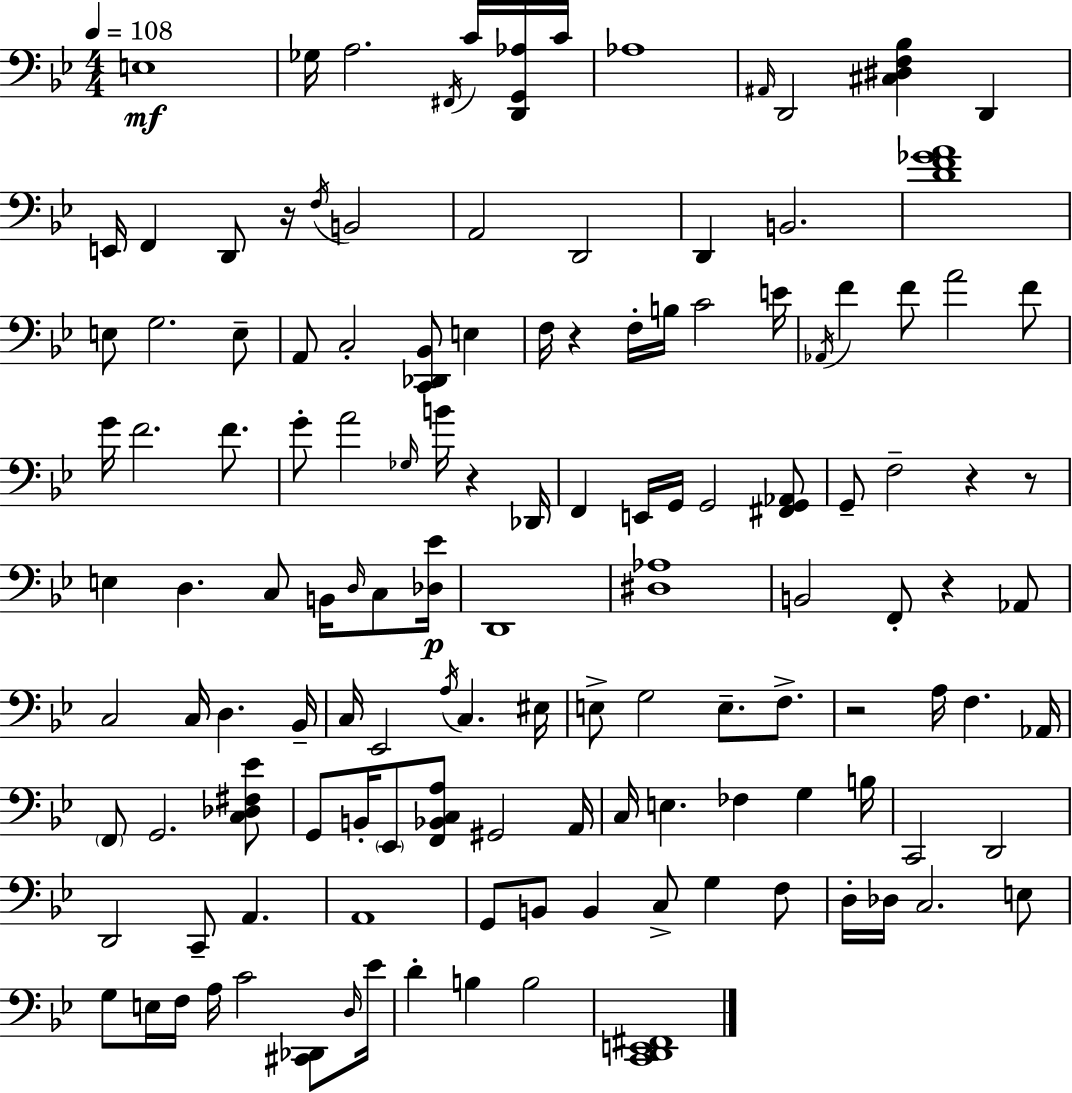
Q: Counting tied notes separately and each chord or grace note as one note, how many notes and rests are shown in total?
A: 131